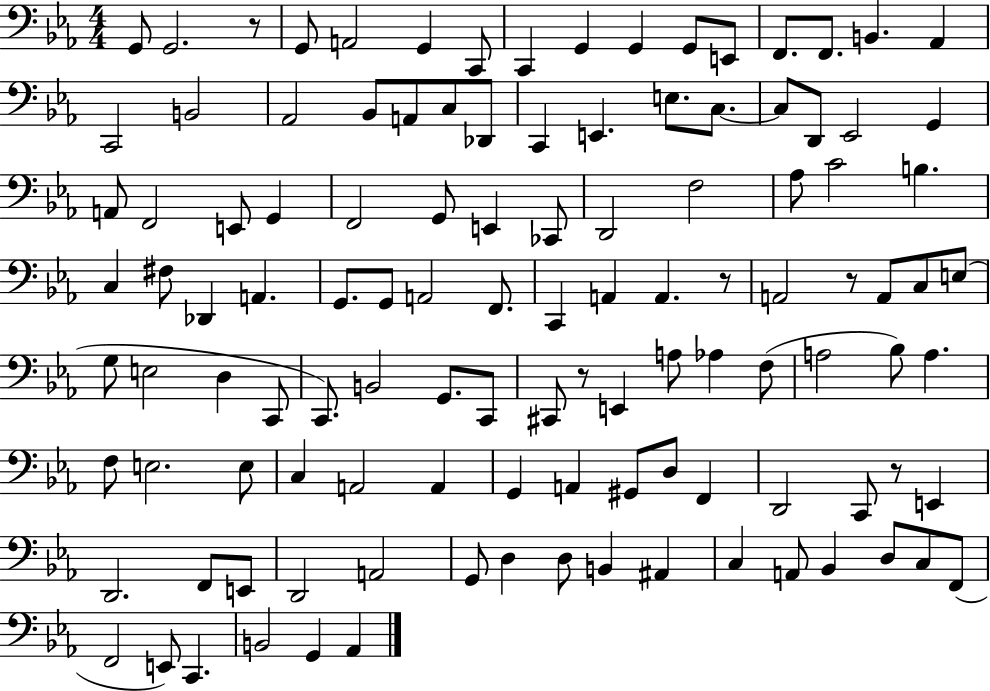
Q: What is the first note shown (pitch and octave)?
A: G2